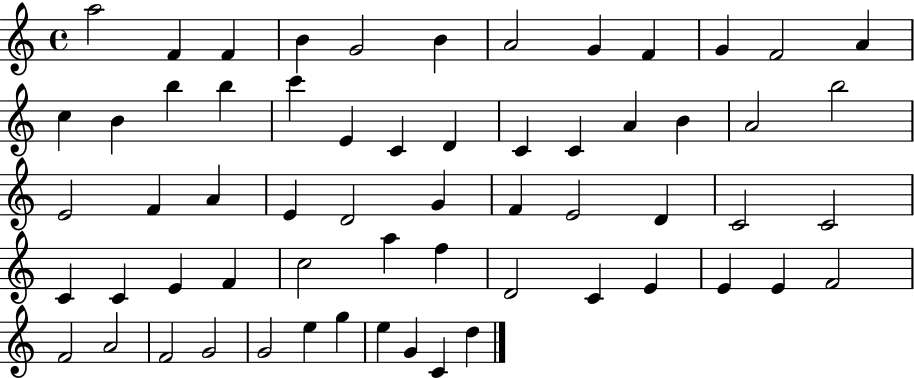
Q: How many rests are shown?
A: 0